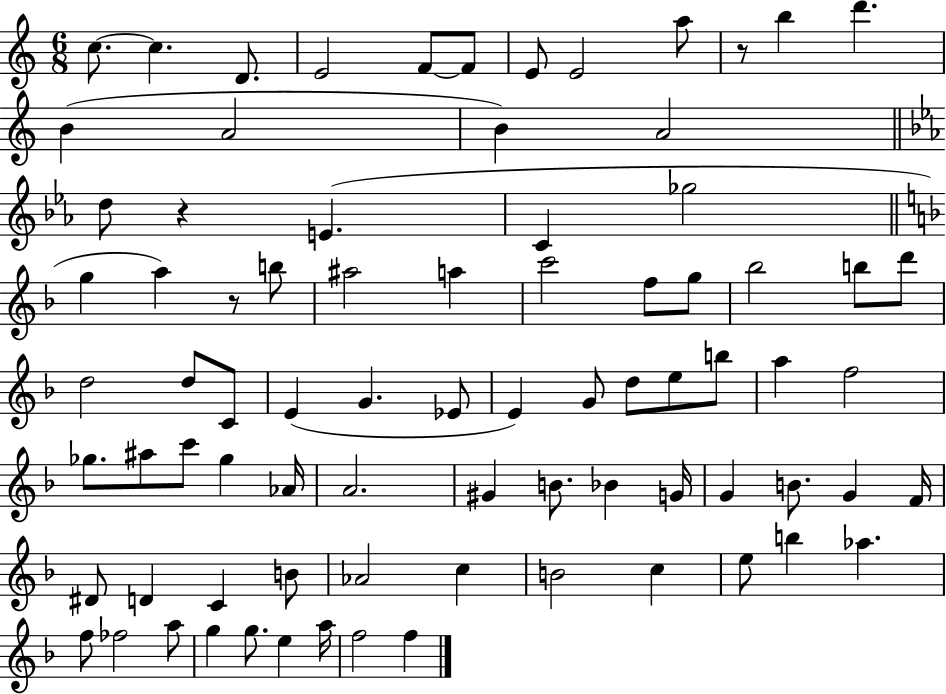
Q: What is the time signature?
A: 6/8